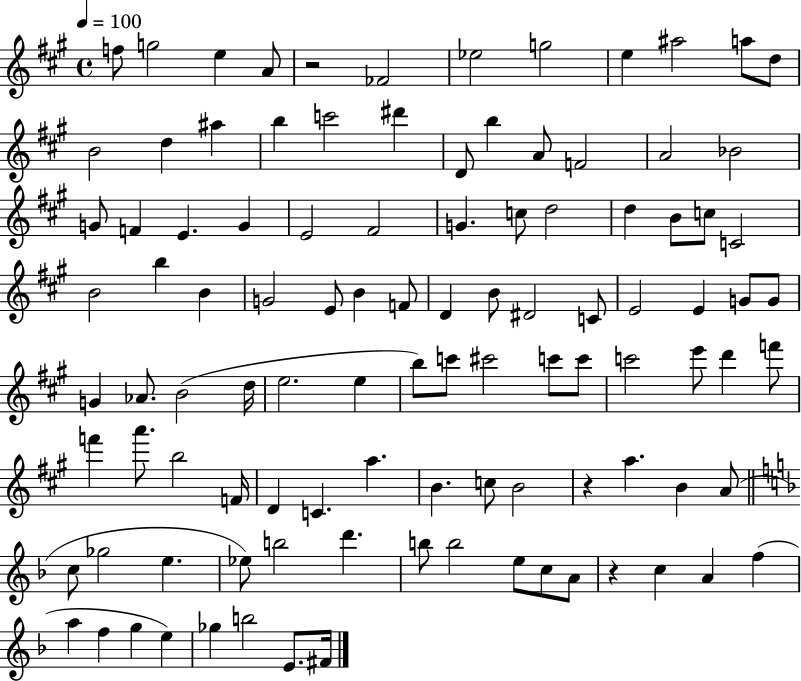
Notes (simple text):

F5/e G5/h E5/q A4/e R/h Fb4/h Eb5/h G5/h E5/q A#5/h A5/e D5/e B4/h D5/q A#5/q B5/q C6/h D#6/q D4/e B5/q A4/e F4/h A4/h Bb4/h G4/e F4/q E4/q. G4/q E4/h F#4/h G4/q. C5/e D5/h D5/q B4/e C5/e C4/h B4/h B5/q B4/q G4/h E4/e B4/q F4/e D4/q B4/e D#4/h C4/e E4/h E4/q G4/e G4/e G4/q Ab4/e. B4/h D5/s E5/h. E5/q B5/e C6/e C#6/h C6/e C6/e C6/h E6/e D6/q F6/e F6/q A6/e. B5/h F4/s D4/q C4/q. A5/q. B4/q. C5/e B4/h R/q A5/q. B4/q A4/e C5/e Gb5/h E5/q. Eb5/e B5/h D6/q. B5/e B5/h E5/e C5/e A4/e R/q C5/q A4/q F5/q A5/q F5/q G5/q E5/q Gb5/q B5/h E4/e. F#4/s